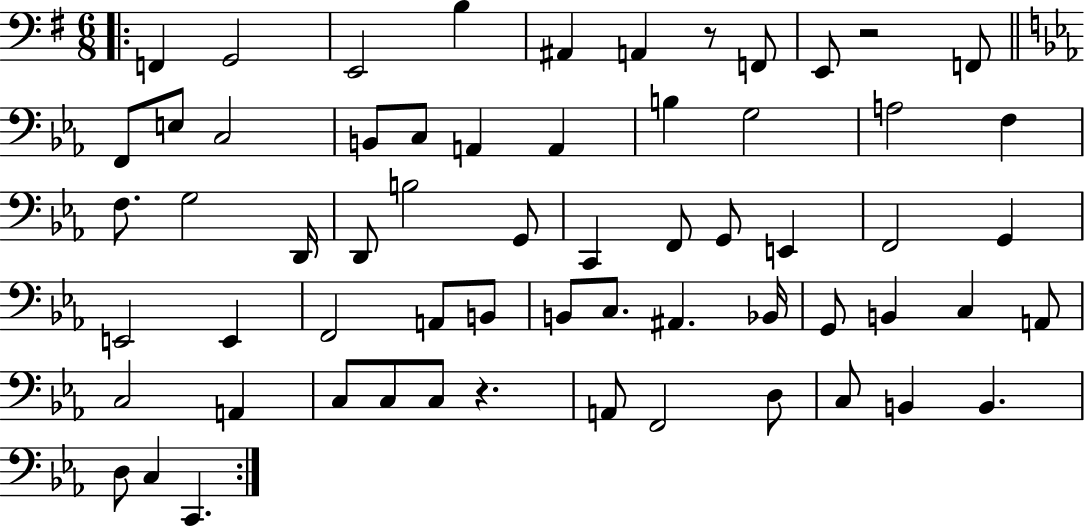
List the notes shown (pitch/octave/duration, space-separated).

F2/q G2/h E2/h B3/q A#2/q A2/q R/e F2/e E2/e R/h F2/e F2/e E3/e C3/h B2/e C3/e A2/q A2/q B3/q G3/h A3/h F3/q F3/e. G3/h D2/s D2/e B3/h G2/e C2/q F2/e G2/e E2/q F2/h G2/q E2/h E2/q F2/h A2/e B2/e B2/e C3/e. A#2/q. Bb2/s G2/e B2/q C3/q A2/e C3/h A2/q C3/e C3/e C3/e R/q. A2/e F2/h D3/e C3/e B2/q B2/q. D3/e C3/q C2/q.